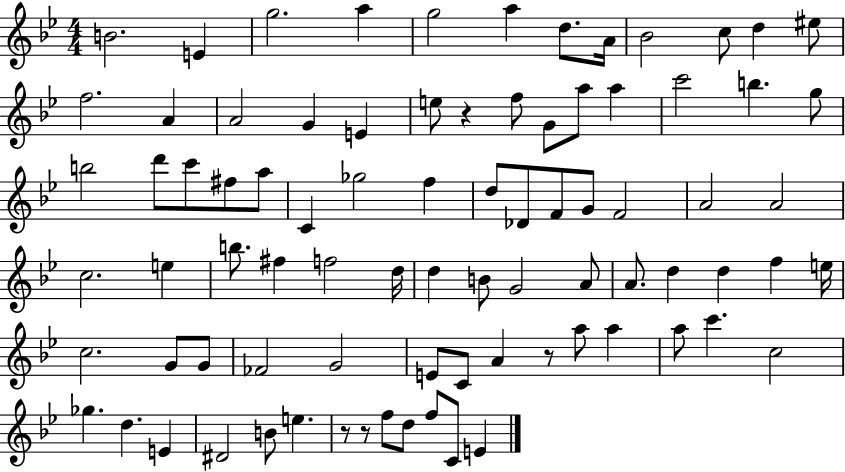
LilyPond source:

{
  \clef treble
  \numericTimeSignature
  \time 4/4
  \key bes \major
  b'2. e'4 | g''2. a''4 | g''2 a''4 d''8. a'16 | bes'2 c''8 d''4 eis''8 | \break f''2. a'4 | a'2 g'4 e'4 | e''8 r4 f''8 g'8 a''8 a''4 | c'''2 b''4. g''8 | \break b''2 d'''8 c'''8 fis''8 a''8 | c'4 ges''2 f''4 | d''8 des'8 f'8 g'8 f'2 | a'2 a'2 | \break c''2. e''4 | b''8. fis''4 f''2 d''16 | d''4 b'8 g'2 a'8 | a'8. d''4 d''4 f''4 e''16 | \break c''2. g'8 g'8 | fes'2 g'2 | e'8 c'8 a'4 r8 a''8 a''4 | a''8 c'''4. c''2 | \break ges''4. d''4. e'4 | dis'2 b'8 e''4. | r8 r8 f''8 d''8 f''8 c'8 e'4 | \bar "|."
}